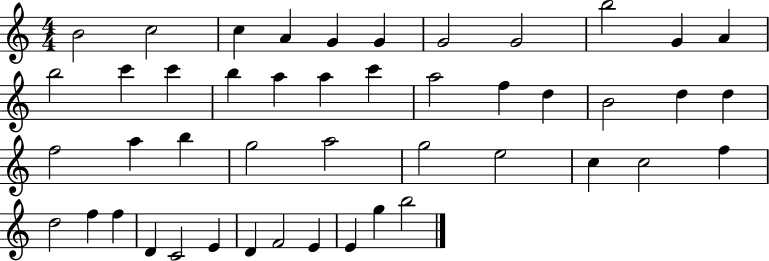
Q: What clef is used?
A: treble